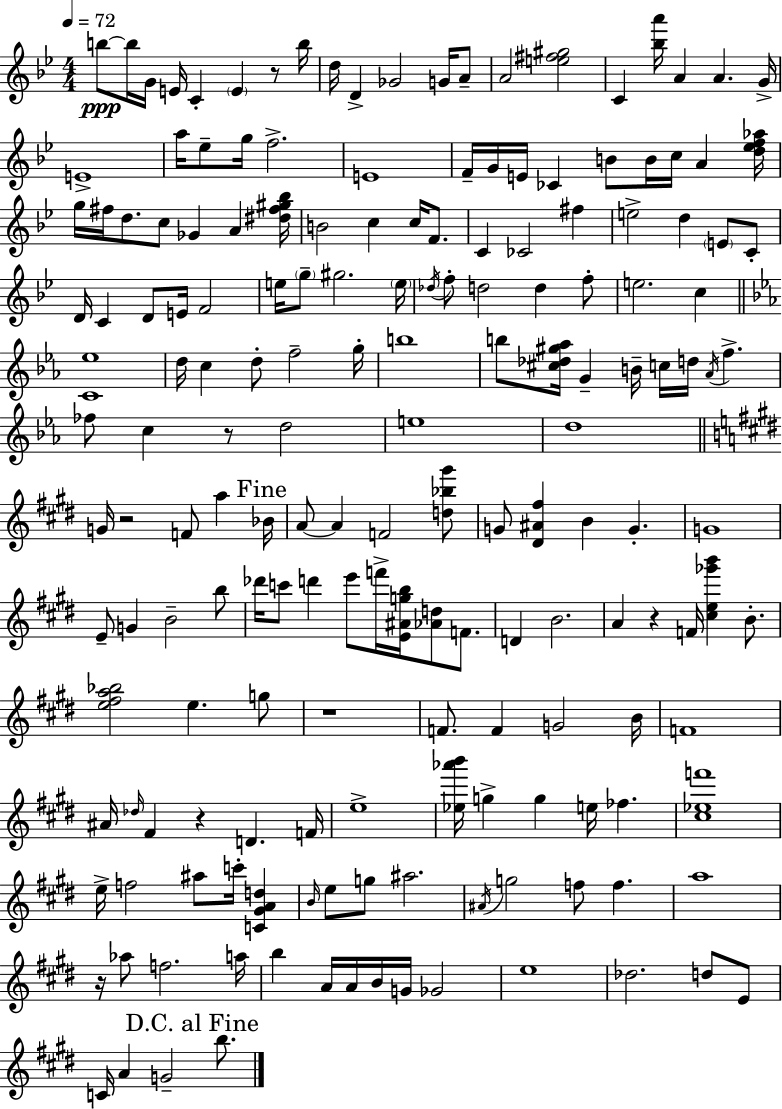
{
  \clef treble
  \numericTimeSignature
  \time 4/4
  \key bes \major
  \tempo 4 = 72
  b''8~\ppp b''16 g'16 e'16 c'4-. \parenthesize e'4 r8 b''16 | d''16 d'4-> ges'2 g'16 a'8-- | a'2 <e'' fis'' gis''>2 | c'4 <bes'' a'''>16 a'4 a'4. g'16-> | \break e'1-> | a''16 ees''8-- g''16 f''2.-> | e'1 | f'16-- g'16 e'16 ces'4 b'8 b'16 c''16 a'4 <d'' ees'' f'' aes''>16 | \break g''16 fis''16 d''8. c''8 ges'4 a'4 <dis'' fis'' gis'' bes''>16 | b'2 c''4 c''16 f'8. | c'4 ces'2 fis''4 | e''2-> d''4 \parenthesize e'8 c'8-. | \break d'16 c'4 d'8 e'16 f'2 | e''16 \parenthesize g''8-- gis''2. \parenthesize e''16 | \acciaccatura { des''16 } f''8-. d''2 d''4 f''8-. | e''2. c''4 | \break \bar "||" \break \key c \minor <c' ees''>1 | d''16 c''4 d''8-. f''2-- g''16-. | b''1 | b''8 <cis'' des'' gis'' aes''>16 g'4-- b'16-- c''16 d''16 \acciaccatura { aes'16 } f''4.-> | \break fes''8 c''4 r8 d''2 | e''1 | d''1 | \bar "||" \break \key e \major g'16 r2 f'8 a''4 bes'16 | \once \override Score.RehearsalMark.break-visibility = #begin-of-line-invisible \once \override Score.RehearsalMark.self-alignment-X = #RIGHT \mark "Fine" a'8~ a'4 f'2 <d'' bes'' gis'''>8 | g'8 <dis' ais' fis''>4 b'4 g'4.-. | g'1 | \break e'8-- g'4 b'2-- b''8 | des'''16 c'''8 d'''4 e'''8 f'''16-> <e' ais' g'' b''>16 <aes' d''>8 f'8. | d'4 b'2. | a'4 r4 f'16 <cis'' e'' ges''' b'''>4 b'8.-. | \break <e'' fis'' a'' bes''>2 e''4. g''8 | r1 | f'8. f'4 g'2 b'16 | f'1 | \break ais'16 \grace { des''16 } fis'4 r4 d'4. f'16 | e''1-> | <ees'' aes''' b'''>16 g''4-> g''4 e''16 fes''4. | <cis'' ees'' f'''>1 | \break e''16-> f''2 ais''8 c'''16-. <c' gis' a' d''>4 | \grace { b'16 } e''8 g''8 ais''2. | \acciaccatura { ais'16 } g''2 f''8 f''4. | a''1 | \break r16 aes''8 f''2. a''16 | b''4 a'16 a'16 b'16 g'16 ges'2 | e''1 | des''2. d''8 e'8 | \break c'16 a'4 g'2-- b''8. | \once \override Score.RehearsalMark.break-visibility = #begin-of-line-invisible \once \override Score.RehearsalMark.self-alignment-X = #RIGHT \mark "D.C. al Fine" \bar "|."
}